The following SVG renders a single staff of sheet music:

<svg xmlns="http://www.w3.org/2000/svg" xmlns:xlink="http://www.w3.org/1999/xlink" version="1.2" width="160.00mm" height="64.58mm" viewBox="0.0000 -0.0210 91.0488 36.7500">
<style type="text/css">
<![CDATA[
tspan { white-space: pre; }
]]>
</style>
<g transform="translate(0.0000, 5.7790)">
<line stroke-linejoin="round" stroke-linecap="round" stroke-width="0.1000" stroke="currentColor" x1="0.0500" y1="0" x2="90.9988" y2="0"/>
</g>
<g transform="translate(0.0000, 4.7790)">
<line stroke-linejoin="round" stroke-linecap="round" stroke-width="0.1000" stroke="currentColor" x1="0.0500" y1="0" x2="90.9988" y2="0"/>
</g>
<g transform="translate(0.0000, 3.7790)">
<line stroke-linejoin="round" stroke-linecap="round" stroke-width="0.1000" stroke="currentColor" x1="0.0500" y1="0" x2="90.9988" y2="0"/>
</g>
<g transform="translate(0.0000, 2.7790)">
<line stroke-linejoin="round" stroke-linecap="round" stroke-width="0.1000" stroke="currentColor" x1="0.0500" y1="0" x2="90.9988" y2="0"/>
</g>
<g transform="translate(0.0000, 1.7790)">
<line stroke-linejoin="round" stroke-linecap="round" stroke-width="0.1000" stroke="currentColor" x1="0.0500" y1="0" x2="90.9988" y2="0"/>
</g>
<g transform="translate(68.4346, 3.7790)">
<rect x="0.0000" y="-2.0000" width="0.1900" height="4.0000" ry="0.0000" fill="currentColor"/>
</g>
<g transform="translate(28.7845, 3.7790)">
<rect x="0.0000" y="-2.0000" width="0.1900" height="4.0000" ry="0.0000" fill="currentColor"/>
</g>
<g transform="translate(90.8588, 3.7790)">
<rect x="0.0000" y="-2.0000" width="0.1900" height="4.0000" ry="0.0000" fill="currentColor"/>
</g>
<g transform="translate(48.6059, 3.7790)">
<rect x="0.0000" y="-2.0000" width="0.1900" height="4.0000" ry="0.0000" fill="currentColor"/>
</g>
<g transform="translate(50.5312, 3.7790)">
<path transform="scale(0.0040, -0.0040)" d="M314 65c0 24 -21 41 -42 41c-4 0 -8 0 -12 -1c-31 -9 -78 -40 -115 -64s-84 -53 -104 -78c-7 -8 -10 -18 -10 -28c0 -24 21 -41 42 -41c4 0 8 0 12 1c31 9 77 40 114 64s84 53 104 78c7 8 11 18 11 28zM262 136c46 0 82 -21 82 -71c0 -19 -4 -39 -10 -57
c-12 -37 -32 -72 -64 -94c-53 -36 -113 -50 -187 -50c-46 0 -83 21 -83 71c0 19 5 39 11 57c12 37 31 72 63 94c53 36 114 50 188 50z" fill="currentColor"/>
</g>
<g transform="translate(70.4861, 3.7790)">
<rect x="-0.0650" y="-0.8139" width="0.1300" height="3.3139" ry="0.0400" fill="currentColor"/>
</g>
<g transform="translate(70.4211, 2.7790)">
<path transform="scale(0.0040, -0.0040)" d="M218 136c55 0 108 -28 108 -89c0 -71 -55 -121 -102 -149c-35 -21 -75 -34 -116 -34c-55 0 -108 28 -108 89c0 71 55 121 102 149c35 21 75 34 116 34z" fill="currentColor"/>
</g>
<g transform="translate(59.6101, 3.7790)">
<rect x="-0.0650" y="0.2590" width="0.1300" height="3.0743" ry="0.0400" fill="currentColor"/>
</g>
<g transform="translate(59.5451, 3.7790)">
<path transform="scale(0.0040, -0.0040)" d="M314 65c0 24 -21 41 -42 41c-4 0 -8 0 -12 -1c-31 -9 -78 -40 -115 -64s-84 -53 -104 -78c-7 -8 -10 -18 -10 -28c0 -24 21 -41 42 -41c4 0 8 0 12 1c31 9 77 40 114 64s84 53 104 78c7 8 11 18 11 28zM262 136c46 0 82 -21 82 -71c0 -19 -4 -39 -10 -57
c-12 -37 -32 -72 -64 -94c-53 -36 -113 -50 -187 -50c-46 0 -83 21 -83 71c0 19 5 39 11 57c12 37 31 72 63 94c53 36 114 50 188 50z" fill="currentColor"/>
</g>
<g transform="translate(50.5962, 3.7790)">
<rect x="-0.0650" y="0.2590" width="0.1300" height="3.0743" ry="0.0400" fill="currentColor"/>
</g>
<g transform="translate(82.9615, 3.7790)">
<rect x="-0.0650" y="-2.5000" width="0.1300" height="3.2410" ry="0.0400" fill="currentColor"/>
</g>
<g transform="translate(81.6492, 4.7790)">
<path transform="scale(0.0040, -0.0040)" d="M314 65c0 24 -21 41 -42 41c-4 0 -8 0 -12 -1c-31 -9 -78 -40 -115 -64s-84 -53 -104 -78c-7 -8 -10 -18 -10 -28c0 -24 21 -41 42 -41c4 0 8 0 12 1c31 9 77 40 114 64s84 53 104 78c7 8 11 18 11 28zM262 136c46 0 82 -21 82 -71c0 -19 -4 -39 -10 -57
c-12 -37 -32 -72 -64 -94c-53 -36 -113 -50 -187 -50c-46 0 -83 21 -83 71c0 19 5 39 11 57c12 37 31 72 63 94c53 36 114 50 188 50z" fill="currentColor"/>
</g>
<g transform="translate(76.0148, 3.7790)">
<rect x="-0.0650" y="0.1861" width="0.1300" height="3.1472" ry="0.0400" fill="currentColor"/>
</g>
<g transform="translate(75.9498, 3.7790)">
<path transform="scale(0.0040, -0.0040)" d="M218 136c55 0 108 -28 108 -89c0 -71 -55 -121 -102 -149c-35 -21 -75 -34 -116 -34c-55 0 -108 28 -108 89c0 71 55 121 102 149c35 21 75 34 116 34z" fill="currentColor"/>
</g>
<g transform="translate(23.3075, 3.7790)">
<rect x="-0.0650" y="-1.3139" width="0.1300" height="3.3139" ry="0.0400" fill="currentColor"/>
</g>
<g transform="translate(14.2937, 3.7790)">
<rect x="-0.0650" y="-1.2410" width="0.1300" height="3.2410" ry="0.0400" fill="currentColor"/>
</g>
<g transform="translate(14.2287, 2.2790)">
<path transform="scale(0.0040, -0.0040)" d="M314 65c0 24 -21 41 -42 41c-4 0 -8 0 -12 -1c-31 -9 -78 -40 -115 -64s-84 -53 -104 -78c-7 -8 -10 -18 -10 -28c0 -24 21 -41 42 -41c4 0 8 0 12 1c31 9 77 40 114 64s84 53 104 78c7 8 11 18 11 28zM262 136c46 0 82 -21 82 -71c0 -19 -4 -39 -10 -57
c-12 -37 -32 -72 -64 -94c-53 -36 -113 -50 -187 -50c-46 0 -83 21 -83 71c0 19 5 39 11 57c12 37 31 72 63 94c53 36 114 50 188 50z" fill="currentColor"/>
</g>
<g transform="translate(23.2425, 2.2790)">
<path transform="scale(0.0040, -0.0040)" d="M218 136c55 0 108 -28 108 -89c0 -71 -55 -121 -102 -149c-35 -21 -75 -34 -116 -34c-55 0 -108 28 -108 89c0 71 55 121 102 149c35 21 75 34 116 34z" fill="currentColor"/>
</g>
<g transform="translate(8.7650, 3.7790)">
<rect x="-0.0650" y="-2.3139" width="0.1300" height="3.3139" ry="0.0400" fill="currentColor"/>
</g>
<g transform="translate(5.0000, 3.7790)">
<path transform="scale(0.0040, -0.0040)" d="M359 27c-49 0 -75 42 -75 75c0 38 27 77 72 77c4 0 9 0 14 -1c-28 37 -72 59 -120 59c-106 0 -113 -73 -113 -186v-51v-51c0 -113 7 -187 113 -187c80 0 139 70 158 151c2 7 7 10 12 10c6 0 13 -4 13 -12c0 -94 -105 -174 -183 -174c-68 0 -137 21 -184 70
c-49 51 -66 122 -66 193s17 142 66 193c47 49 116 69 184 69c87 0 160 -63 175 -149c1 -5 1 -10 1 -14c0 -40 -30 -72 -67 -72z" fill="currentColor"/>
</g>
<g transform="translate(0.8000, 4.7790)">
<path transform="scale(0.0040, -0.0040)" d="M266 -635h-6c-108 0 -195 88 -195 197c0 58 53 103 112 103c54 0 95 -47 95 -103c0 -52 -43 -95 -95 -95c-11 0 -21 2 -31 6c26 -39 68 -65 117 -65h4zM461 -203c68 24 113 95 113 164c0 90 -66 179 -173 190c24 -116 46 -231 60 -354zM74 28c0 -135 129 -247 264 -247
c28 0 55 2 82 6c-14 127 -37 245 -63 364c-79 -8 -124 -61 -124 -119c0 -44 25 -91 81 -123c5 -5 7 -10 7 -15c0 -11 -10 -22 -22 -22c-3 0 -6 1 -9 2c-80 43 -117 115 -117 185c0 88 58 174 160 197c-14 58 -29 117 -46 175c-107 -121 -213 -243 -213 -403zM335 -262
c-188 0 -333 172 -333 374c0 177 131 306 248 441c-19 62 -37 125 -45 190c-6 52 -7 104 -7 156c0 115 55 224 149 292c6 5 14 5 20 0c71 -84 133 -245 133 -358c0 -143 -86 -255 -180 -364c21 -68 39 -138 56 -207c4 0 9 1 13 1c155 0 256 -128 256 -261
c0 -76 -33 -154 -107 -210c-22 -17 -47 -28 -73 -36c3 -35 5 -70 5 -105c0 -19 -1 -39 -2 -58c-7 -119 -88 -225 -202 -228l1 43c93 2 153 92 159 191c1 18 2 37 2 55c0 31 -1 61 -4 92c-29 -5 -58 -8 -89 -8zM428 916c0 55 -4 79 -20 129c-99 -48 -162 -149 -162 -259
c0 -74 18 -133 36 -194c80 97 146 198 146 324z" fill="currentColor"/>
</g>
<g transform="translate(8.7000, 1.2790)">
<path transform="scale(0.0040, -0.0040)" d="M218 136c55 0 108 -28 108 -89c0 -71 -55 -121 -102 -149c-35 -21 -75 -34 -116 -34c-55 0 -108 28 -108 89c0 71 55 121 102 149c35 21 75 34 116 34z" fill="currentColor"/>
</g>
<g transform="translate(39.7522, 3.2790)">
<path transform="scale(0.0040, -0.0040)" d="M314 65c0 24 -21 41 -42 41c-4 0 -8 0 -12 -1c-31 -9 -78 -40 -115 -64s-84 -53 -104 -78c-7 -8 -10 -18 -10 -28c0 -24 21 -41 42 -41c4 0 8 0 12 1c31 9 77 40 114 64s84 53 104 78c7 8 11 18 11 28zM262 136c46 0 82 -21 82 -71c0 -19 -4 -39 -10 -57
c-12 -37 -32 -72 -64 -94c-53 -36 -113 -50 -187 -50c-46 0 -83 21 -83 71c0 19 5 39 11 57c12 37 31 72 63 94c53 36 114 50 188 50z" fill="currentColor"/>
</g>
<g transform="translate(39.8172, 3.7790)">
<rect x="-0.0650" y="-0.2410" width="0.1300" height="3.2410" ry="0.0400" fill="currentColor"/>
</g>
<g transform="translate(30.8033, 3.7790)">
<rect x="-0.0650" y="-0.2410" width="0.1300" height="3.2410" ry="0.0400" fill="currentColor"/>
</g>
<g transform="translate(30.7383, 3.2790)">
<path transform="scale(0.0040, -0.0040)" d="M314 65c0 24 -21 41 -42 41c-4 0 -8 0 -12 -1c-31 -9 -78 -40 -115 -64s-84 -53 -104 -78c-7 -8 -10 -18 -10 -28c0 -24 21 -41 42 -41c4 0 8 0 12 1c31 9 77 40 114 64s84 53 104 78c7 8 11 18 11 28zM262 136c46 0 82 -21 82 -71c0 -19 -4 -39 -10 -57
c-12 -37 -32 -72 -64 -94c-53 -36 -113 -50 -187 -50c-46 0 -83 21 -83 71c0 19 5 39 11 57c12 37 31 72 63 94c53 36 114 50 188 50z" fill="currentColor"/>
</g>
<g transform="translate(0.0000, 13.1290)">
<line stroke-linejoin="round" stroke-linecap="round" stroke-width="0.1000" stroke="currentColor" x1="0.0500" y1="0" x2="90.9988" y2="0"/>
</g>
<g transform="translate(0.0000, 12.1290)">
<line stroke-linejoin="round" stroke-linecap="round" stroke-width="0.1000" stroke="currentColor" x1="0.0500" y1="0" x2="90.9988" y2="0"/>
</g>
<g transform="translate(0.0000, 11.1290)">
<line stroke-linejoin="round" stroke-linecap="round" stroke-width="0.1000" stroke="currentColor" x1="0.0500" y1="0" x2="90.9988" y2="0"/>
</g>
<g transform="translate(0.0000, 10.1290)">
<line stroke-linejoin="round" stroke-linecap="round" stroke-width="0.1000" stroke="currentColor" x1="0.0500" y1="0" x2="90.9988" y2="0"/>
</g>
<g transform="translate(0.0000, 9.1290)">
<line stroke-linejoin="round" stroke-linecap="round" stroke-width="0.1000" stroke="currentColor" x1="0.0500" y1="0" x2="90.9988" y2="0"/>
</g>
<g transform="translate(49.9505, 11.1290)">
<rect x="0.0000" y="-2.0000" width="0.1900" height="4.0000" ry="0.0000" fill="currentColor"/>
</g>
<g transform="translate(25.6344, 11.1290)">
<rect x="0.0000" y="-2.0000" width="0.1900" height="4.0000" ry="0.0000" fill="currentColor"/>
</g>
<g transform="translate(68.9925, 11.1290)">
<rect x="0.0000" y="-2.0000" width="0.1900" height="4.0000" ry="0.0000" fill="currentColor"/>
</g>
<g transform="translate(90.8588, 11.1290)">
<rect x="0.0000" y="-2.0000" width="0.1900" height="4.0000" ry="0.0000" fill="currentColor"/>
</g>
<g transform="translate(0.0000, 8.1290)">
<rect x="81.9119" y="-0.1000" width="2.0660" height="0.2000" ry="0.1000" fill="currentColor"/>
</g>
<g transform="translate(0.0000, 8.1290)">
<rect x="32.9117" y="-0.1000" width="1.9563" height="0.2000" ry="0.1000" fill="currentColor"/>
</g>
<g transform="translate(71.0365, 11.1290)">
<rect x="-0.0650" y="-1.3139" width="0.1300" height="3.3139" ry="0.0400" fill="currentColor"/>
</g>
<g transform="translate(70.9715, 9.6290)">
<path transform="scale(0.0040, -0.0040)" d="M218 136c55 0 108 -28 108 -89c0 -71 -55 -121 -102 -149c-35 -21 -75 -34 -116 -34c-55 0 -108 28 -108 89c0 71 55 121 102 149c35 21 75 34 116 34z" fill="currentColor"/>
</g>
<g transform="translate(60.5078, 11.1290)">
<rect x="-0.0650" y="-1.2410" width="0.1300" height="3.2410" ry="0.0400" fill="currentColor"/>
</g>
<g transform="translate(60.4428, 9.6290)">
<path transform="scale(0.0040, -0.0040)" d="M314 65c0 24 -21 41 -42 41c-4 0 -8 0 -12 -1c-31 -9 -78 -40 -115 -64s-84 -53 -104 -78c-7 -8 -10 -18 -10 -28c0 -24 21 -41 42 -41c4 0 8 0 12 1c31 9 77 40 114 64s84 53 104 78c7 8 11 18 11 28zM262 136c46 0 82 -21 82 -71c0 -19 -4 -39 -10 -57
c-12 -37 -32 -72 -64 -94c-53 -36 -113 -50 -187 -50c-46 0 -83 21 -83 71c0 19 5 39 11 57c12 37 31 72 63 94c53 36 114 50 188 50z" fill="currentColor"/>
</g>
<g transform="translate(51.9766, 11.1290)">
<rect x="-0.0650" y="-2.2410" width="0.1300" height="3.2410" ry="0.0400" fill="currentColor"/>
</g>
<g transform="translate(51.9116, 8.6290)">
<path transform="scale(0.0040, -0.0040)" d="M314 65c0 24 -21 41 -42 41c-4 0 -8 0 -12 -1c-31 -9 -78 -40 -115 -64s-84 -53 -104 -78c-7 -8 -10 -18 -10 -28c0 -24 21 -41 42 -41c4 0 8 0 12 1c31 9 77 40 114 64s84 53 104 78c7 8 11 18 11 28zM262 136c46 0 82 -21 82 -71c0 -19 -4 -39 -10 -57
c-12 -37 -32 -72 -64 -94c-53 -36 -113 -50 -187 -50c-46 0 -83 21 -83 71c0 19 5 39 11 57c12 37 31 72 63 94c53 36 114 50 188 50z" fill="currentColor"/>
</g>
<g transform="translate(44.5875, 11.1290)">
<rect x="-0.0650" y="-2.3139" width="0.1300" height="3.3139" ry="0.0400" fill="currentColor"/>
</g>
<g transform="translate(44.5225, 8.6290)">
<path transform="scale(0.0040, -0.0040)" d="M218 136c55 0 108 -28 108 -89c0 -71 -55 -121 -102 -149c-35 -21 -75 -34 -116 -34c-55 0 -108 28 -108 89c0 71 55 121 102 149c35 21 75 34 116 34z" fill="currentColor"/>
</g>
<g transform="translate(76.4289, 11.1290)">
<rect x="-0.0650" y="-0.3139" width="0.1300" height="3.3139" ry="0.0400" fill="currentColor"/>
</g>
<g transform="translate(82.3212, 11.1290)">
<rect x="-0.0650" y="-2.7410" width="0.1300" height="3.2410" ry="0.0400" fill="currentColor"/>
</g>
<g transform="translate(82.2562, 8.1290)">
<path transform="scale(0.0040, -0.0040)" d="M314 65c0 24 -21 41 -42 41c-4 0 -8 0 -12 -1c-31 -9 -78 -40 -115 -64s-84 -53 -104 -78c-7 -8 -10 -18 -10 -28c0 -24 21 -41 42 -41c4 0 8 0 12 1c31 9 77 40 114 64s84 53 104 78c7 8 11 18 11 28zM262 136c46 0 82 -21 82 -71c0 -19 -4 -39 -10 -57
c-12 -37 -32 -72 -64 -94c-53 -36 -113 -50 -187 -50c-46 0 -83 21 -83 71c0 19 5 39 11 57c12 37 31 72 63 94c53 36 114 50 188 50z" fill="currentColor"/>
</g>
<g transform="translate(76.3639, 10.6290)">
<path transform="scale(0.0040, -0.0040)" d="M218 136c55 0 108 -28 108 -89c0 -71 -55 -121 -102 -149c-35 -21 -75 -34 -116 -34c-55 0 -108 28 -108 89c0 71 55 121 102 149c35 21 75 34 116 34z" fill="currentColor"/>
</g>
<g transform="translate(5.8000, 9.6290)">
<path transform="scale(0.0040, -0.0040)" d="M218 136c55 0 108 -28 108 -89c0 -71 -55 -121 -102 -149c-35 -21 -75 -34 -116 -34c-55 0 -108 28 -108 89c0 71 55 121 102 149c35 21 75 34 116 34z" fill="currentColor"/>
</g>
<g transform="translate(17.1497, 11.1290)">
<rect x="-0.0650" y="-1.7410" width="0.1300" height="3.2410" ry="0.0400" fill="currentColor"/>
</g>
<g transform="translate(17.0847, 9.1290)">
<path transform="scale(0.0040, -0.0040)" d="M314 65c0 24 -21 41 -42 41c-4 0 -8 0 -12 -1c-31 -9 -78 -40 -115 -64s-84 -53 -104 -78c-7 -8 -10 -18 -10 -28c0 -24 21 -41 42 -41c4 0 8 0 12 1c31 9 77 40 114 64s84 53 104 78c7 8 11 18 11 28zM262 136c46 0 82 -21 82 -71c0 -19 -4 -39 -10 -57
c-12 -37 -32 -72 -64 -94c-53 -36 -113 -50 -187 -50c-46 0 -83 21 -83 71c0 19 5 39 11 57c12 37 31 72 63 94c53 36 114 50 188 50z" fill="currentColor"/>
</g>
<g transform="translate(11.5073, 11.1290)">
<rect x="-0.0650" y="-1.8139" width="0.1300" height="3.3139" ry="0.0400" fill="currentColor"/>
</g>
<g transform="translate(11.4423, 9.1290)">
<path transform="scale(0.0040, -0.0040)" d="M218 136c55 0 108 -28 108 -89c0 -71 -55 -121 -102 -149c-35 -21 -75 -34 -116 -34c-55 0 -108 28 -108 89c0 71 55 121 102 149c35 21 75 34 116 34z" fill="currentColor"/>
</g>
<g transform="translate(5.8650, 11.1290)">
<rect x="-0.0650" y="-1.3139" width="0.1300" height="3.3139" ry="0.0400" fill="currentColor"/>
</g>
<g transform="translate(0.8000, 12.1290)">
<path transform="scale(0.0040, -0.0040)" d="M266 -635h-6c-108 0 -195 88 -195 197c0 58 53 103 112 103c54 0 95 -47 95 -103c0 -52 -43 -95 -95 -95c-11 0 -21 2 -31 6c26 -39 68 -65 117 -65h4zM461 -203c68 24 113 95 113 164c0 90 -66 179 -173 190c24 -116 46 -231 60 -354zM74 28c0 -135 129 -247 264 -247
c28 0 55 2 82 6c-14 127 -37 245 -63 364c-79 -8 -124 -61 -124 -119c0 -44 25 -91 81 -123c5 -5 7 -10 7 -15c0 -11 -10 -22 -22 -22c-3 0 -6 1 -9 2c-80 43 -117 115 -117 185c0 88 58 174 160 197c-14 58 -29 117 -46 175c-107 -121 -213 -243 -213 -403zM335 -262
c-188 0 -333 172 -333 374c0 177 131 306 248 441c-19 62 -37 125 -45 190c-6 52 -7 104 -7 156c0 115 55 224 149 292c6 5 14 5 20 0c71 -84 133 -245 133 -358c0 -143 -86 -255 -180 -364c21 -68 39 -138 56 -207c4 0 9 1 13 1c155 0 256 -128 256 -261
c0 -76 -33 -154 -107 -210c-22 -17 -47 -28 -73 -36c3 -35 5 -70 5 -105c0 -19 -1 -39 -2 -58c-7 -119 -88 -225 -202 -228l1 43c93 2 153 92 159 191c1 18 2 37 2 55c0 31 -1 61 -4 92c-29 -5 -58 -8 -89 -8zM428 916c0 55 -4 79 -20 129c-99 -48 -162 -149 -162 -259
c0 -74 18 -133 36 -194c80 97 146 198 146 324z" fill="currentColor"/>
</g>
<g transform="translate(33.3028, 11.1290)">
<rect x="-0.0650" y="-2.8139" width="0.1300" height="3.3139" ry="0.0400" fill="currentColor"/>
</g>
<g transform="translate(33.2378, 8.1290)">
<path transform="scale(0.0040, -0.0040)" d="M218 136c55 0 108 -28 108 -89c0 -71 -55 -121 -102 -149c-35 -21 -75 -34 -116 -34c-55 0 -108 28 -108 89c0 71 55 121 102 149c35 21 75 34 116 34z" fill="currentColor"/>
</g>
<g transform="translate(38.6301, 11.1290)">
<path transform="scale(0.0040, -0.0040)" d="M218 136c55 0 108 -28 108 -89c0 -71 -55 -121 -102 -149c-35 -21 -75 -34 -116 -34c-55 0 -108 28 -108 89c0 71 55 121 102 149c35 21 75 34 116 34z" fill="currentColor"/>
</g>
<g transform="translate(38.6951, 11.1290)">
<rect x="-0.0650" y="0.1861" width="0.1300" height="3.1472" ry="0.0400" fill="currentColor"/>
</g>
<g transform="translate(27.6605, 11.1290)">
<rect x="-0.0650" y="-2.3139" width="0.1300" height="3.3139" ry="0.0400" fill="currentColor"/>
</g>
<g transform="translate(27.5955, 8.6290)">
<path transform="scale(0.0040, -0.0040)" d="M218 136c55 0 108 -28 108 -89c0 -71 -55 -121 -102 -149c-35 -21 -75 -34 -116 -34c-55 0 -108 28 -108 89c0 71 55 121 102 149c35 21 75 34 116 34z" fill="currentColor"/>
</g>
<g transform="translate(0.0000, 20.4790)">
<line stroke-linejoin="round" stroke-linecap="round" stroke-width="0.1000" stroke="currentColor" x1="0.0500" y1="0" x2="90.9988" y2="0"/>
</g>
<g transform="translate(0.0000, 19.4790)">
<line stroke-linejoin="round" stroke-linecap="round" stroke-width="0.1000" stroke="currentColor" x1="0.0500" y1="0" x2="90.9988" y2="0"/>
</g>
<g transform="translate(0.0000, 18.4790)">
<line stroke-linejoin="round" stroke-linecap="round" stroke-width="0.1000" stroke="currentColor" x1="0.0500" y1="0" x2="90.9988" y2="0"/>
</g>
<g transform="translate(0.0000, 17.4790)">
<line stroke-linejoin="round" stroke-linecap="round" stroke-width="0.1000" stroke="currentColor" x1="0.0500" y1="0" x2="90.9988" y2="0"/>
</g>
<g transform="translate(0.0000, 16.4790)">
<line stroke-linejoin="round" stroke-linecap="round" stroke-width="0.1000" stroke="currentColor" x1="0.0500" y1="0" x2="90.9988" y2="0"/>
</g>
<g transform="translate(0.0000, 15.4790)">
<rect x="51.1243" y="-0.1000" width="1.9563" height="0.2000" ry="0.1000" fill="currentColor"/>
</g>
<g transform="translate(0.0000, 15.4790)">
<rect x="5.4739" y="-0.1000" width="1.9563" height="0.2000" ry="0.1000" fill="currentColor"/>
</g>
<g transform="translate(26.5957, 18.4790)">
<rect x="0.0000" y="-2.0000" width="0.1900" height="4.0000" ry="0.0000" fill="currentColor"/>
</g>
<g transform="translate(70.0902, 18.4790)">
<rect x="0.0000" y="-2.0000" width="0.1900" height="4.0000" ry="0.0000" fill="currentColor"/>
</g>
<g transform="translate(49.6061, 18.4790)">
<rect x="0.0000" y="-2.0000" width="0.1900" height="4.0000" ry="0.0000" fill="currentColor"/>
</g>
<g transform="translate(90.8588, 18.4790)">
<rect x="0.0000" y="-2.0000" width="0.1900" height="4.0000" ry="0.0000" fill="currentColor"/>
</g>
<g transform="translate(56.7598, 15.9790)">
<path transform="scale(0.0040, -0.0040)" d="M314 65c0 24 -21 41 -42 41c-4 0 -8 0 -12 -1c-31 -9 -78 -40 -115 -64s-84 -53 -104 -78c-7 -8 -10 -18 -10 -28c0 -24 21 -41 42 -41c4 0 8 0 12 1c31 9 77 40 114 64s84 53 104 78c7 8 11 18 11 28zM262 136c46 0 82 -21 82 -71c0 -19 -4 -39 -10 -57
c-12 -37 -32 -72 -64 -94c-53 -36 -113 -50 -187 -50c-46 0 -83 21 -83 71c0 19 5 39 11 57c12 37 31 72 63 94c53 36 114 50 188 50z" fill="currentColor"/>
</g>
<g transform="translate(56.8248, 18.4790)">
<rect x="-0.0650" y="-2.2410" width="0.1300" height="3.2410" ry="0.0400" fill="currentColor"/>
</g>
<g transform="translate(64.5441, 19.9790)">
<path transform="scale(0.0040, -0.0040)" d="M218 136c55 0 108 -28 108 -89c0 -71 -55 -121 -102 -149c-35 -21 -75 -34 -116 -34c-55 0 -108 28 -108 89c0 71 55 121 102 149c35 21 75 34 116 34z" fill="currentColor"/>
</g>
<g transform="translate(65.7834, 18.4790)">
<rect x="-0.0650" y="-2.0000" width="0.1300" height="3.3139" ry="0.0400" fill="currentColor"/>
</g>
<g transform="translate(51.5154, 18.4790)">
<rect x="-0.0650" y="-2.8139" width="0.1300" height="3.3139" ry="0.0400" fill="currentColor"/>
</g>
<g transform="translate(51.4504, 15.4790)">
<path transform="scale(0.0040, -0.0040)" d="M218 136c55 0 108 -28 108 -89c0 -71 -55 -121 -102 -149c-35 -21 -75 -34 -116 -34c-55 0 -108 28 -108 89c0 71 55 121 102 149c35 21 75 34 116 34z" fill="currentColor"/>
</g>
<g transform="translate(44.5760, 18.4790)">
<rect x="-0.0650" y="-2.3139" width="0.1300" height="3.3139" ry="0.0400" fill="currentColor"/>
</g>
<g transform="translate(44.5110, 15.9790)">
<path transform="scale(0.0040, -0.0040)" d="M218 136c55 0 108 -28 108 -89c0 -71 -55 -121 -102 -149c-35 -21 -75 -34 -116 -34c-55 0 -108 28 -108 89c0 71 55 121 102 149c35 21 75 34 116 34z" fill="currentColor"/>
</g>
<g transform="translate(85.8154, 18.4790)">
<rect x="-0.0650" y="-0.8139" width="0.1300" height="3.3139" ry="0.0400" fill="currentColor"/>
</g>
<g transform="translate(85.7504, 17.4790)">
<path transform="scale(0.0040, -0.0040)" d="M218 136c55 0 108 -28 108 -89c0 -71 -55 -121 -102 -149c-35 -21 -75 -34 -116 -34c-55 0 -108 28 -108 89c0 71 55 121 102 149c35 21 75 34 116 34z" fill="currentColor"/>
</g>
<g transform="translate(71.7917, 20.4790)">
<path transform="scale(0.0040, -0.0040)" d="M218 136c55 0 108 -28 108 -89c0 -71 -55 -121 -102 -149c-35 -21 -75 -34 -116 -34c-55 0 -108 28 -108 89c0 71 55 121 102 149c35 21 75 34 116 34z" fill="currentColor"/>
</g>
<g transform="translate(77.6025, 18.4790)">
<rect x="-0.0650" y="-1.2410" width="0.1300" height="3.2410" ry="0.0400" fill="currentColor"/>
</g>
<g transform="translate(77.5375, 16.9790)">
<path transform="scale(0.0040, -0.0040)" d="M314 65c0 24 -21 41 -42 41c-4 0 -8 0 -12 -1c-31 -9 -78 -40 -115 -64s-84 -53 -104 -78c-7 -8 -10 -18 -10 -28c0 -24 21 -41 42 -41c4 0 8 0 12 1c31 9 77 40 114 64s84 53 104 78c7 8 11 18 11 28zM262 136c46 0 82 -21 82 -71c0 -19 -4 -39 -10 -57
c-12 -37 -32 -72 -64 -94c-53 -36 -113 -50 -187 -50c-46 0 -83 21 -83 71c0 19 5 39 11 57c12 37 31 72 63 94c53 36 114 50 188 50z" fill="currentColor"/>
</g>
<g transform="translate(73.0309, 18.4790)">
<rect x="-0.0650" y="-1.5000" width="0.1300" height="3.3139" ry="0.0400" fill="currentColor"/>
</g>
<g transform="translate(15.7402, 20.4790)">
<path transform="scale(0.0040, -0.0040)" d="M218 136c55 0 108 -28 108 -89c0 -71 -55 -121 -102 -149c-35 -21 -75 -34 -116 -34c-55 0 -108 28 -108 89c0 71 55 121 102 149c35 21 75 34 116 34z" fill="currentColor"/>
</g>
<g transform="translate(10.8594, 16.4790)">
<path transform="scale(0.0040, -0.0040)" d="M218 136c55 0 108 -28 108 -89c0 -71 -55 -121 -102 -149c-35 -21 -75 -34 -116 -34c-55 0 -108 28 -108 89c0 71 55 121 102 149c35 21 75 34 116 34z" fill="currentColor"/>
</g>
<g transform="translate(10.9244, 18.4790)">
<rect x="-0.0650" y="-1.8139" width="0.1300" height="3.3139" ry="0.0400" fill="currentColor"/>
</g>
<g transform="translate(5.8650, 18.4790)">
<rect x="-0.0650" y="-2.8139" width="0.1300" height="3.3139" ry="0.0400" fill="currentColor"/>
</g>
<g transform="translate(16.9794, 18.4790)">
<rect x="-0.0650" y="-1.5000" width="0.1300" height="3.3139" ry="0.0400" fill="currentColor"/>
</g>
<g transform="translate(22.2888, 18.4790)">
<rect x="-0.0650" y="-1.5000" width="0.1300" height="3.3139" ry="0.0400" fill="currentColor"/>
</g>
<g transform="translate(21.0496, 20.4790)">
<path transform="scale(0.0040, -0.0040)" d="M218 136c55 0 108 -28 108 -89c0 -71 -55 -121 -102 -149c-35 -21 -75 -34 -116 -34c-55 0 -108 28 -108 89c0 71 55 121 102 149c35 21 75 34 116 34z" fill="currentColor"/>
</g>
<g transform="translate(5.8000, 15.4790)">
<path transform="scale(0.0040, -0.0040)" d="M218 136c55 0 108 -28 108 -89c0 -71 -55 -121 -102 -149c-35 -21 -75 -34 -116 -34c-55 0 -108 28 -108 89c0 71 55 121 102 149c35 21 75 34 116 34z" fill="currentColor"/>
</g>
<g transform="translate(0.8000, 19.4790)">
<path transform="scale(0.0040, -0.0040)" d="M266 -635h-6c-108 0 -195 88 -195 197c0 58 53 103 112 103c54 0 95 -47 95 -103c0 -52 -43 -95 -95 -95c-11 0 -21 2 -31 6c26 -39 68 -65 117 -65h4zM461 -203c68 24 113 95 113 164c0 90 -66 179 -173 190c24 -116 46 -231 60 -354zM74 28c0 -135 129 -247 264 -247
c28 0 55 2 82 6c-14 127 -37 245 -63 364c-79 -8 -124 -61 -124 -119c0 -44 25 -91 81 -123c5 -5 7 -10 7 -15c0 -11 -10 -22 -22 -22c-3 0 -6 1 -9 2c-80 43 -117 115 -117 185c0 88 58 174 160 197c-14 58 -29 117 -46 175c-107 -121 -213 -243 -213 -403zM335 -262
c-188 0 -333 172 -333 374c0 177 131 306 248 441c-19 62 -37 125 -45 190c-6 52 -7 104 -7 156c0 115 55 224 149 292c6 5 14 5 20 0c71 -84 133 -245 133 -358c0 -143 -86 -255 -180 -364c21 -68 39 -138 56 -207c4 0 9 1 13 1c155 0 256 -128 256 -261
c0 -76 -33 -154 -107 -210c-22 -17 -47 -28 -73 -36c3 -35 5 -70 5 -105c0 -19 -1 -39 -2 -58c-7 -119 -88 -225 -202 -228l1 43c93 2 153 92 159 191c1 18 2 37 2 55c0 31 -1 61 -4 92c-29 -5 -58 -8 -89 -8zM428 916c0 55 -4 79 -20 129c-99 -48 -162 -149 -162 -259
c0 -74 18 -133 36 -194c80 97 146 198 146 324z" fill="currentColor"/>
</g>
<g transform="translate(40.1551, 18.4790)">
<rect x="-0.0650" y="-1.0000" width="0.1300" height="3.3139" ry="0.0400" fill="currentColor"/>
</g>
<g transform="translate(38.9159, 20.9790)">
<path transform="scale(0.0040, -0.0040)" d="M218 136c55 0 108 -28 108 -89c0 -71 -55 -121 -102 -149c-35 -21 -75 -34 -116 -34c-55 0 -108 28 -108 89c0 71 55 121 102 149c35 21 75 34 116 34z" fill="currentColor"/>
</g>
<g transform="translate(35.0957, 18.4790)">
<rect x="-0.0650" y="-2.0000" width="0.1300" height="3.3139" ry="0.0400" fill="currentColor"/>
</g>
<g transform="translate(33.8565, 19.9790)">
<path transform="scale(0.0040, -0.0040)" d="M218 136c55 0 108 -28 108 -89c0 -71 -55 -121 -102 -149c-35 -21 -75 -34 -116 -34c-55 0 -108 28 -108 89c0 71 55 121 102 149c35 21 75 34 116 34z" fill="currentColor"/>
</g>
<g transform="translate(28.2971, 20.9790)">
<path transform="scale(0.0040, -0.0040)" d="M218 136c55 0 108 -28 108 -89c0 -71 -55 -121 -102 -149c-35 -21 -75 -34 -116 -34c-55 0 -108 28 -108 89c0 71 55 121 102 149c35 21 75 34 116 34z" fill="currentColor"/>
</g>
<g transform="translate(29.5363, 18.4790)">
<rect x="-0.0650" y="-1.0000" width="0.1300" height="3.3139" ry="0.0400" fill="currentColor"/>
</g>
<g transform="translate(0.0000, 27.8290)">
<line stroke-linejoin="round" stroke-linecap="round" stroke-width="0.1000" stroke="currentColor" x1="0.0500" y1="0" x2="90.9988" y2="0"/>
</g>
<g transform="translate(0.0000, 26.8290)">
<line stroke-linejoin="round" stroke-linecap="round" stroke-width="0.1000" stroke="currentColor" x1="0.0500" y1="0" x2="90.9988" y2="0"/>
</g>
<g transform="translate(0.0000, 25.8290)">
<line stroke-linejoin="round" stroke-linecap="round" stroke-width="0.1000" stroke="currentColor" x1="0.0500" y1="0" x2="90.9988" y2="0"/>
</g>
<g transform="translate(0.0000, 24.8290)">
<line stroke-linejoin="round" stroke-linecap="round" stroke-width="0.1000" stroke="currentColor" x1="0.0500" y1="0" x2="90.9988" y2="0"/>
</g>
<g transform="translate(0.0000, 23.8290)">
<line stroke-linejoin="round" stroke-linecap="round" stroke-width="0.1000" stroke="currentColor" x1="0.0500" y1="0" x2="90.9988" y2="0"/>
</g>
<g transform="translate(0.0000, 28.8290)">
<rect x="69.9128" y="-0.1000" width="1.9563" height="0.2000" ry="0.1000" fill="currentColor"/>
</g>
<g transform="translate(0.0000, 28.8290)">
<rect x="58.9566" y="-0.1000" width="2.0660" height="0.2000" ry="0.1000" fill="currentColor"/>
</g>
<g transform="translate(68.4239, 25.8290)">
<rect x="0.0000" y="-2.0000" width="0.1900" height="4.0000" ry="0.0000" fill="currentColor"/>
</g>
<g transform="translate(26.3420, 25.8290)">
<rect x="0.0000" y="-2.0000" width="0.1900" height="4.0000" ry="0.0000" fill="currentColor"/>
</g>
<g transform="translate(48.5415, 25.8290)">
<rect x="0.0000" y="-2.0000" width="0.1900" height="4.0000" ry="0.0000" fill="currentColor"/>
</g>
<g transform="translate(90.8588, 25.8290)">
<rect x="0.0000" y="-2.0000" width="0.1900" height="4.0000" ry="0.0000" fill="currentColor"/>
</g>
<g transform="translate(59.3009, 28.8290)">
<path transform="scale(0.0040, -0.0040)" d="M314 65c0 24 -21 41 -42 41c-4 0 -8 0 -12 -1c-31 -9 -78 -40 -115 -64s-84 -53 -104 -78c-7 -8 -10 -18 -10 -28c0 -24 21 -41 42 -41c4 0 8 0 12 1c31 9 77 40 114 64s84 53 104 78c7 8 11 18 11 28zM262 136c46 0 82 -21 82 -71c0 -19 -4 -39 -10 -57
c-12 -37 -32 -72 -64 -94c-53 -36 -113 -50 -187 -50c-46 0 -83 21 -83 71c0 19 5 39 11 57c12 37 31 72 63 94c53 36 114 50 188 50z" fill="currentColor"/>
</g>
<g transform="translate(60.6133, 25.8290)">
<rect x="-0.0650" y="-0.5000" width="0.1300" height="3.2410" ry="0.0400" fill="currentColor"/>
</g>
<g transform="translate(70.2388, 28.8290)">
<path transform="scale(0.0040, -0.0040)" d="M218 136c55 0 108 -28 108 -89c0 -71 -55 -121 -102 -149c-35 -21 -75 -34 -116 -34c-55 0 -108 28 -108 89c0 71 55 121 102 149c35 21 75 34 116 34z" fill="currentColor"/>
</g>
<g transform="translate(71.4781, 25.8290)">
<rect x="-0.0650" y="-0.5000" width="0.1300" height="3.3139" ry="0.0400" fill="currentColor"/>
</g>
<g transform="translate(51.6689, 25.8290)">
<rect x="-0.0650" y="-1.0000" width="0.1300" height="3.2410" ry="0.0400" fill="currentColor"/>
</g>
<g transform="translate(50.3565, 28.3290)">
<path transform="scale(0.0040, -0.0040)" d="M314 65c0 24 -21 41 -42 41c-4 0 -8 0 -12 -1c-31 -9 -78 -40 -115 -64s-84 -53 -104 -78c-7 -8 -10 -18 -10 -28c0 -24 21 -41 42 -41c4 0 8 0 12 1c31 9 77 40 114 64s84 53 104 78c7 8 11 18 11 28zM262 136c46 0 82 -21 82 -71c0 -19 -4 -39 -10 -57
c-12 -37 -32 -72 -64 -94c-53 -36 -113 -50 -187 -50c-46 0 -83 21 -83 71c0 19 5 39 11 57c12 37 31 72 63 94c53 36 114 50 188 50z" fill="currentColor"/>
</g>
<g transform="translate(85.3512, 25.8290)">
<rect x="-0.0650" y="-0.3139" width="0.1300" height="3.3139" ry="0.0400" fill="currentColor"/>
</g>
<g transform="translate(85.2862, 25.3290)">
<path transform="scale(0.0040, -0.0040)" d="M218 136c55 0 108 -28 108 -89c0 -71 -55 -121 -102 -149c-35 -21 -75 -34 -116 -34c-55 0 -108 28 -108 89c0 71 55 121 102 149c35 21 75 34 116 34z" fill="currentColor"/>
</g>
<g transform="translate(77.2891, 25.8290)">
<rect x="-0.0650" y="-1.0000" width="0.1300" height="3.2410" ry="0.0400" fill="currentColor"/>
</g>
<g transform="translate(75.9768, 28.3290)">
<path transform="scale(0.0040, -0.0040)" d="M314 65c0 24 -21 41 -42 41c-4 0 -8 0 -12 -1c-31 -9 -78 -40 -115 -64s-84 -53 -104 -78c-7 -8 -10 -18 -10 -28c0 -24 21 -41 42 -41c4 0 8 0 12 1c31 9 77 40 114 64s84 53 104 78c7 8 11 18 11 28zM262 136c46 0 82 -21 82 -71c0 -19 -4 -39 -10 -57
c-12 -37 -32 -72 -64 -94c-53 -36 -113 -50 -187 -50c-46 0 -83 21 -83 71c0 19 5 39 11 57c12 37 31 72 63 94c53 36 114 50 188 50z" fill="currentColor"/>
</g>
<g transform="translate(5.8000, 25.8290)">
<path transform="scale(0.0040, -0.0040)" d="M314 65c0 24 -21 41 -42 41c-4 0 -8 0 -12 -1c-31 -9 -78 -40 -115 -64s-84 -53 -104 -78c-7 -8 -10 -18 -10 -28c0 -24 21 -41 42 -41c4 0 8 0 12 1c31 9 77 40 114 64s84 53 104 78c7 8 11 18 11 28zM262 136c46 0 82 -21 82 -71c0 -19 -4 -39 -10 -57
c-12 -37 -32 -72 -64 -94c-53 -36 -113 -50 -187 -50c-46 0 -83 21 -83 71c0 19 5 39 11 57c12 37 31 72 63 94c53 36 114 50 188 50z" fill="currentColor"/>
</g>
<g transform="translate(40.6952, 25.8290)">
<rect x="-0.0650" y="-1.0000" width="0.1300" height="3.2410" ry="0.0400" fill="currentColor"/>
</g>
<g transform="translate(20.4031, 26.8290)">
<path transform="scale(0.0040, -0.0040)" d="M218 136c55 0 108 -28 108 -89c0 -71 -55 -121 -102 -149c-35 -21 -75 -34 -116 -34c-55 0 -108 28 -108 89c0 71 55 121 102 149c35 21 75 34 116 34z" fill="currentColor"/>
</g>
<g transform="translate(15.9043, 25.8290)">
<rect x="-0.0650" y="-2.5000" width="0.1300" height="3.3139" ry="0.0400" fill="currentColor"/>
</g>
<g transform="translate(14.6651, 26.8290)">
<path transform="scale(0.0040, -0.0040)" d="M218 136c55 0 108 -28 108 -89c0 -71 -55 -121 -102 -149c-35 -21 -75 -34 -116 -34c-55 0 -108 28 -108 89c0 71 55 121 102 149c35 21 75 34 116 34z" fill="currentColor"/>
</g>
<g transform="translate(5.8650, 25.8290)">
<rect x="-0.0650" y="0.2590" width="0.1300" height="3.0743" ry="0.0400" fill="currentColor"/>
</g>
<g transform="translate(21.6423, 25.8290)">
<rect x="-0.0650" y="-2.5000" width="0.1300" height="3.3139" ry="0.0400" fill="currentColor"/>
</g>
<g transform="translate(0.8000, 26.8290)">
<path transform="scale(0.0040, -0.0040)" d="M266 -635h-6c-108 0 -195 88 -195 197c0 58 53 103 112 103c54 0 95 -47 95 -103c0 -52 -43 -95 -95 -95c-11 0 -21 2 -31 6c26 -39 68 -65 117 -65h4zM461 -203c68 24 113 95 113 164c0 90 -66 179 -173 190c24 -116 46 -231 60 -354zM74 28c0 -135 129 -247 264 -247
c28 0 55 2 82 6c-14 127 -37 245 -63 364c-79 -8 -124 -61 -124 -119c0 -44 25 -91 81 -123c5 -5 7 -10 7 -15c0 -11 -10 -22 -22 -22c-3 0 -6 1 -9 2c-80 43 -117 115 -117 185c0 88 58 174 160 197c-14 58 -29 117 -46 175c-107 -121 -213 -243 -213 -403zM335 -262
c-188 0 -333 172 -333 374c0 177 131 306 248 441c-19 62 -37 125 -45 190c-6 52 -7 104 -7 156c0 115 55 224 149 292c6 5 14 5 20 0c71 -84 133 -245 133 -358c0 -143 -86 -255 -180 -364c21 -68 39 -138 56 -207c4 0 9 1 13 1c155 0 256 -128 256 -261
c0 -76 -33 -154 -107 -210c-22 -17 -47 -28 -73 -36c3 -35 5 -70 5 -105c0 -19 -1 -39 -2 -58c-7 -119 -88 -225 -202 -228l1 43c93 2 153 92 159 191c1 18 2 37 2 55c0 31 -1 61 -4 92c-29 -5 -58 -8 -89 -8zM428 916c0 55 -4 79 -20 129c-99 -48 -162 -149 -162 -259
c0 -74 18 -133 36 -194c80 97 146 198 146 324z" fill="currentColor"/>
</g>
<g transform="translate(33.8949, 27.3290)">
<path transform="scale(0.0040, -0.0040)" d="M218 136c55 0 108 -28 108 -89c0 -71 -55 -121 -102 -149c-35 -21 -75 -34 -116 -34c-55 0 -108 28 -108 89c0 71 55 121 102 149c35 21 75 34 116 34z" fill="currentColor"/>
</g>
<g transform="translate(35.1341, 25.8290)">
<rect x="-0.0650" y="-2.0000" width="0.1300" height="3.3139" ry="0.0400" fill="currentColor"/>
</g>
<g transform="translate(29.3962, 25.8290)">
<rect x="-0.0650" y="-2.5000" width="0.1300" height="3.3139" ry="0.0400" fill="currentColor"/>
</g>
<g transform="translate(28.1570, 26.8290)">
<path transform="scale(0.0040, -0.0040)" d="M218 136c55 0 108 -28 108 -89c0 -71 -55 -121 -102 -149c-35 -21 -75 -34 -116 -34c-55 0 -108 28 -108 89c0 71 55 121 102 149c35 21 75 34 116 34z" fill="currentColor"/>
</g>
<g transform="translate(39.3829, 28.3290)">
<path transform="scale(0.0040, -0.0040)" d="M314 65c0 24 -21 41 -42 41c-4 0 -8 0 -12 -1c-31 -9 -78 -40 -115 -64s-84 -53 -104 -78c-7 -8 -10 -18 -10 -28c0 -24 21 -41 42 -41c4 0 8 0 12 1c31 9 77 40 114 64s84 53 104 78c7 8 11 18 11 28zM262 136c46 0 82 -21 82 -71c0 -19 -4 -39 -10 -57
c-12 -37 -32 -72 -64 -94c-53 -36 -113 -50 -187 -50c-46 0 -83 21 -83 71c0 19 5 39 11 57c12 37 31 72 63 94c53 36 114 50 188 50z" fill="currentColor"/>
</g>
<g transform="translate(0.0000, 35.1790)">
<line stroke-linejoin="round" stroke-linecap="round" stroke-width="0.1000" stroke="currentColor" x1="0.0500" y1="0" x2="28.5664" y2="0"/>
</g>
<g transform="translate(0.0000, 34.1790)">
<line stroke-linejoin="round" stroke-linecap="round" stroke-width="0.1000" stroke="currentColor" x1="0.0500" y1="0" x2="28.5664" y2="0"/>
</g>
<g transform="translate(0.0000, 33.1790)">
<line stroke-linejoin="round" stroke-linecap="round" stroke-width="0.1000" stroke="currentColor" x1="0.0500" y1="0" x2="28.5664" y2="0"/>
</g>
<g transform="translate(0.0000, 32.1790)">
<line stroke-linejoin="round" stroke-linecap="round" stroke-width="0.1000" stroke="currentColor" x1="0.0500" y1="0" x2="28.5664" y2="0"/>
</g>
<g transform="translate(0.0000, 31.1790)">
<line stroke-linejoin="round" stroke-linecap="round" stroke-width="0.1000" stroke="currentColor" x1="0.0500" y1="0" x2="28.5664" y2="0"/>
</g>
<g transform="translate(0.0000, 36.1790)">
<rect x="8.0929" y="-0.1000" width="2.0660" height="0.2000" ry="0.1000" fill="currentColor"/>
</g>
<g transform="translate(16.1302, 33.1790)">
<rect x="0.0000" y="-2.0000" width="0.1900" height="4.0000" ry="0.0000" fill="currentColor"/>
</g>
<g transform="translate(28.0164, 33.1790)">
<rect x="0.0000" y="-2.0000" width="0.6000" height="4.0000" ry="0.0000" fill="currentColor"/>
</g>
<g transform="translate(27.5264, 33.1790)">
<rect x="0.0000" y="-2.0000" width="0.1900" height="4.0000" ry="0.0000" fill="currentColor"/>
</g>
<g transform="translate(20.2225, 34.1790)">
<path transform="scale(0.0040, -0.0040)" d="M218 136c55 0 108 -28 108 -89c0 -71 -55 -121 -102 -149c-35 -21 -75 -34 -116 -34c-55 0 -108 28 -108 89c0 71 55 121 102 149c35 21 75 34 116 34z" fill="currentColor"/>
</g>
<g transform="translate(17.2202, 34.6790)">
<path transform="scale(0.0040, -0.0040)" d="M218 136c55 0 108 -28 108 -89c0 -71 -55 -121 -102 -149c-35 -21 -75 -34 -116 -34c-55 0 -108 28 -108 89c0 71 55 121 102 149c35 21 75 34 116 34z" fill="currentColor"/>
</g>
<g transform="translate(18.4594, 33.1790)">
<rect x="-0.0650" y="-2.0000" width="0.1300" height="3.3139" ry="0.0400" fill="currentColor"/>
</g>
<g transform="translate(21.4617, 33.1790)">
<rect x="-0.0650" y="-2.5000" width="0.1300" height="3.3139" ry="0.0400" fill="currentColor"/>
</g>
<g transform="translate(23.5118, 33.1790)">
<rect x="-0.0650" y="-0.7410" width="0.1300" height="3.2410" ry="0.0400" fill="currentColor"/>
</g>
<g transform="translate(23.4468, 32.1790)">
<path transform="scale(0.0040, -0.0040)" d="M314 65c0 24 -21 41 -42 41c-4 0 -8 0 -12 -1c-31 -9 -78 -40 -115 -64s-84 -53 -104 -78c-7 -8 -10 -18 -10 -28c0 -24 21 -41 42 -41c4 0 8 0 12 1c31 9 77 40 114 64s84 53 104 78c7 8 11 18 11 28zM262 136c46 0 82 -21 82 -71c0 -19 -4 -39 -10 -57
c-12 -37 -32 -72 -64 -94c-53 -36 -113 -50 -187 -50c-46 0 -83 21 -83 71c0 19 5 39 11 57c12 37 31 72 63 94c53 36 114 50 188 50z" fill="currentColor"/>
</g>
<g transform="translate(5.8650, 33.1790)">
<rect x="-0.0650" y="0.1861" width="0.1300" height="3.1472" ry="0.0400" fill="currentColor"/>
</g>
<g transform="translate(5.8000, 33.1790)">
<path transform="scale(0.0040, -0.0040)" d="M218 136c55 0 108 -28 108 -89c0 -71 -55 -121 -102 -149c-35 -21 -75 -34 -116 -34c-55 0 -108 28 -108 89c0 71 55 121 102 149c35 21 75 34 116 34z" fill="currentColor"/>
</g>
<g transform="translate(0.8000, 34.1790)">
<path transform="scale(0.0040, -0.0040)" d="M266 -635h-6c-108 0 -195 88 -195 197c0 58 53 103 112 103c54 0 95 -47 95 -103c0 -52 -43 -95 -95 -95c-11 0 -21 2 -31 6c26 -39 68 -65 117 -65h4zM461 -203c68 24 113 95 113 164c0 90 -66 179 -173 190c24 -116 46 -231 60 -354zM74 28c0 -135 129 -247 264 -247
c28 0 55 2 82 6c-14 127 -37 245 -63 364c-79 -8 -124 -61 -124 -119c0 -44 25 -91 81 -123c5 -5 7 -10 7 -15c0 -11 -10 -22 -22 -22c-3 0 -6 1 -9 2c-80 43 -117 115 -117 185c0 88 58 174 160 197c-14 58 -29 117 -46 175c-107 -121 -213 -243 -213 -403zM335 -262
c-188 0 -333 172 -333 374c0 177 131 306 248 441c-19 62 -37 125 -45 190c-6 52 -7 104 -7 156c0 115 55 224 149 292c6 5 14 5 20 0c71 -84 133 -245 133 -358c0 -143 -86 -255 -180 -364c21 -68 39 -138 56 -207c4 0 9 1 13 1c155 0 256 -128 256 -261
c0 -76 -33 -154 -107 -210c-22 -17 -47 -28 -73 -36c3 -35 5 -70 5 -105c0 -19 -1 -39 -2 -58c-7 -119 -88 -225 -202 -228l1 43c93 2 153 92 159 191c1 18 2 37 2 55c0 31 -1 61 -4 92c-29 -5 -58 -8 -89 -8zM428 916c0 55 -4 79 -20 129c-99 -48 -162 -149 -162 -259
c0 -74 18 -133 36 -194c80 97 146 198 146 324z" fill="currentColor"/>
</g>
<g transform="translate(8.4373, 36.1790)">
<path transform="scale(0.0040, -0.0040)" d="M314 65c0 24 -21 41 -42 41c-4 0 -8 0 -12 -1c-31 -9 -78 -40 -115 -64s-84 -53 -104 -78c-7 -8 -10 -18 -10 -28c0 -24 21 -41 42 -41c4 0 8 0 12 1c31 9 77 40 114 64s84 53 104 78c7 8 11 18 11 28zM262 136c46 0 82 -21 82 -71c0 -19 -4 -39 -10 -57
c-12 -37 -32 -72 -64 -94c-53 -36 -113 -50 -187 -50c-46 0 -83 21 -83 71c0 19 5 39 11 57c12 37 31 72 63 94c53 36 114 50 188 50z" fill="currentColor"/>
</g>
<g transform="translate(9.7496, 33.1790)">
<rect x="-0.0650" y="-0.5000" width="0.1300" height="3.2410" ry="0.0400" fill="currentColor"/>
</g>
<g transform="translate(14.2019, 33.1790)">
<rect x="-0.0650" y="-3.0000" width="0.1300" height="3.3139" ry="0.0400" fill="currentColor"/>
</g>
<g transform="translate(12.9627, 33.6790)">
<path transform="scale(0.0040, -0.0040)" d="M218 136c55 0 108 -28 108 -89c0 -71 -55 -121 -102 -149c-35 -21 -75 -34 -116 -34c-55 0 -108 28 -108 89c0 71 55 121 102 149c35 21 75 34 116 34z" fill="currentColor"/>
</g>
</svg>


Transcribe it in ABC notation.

X:1
T:
M:C
L:1/8
K:C
g2 e4 e2 | c4 c4 | B4 B4 | d2 B2 G4 |
e2 f2 f4 | g2 a2 B2 g2 | g4 e4 | e2 c2 a4 |
a2 f2 E2 E2 | D2 F2 D2 g2 | a2 g4 F2 | E2 e4 d2 |
B4 G2 G2 | G2 F2 D4 | D4 C4 | C2 D4 c2 |
B2 C4 A2 | F2 G2 d4 |]